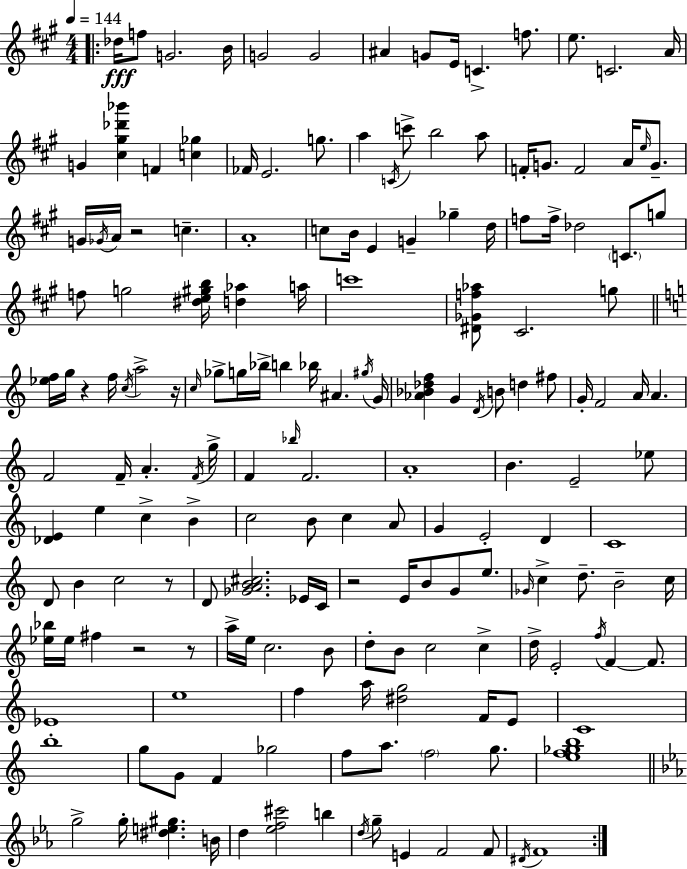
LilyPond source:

{
  \clef treble
  \numericTimeSignature
  \time 4/4
  \key a \major
  \tempo 4 = 144
  \repeat volta 2 { \bar ".|:" des''16\fff f''8 g'2. b'16 | g'2 g'2 | ais'4 g'8 e'16 c'4.-> f''8. | e''8. c'2. a'16 | \break g'4 <cis'' gis'' des''' bes'''>4 f'4 <c'' ges''>4 | fes'16 e'2. g''8. | a''4 \acciaccatura { c'16 } c'''8-> b''2 a''8 | f'16-. g'8. f'2 a'16 \grace { e''16 } g'8.-- | \break g'16 \acciaccatura { ges'16 } a'16 r2 c''4.-- | a'1-. | c''8 b'16 e'4 g'4-- ges''4-- d''16 | f''8 f''16-> des''2 \parenthesize c'8. g''8 | \break f''8 g''2 <dis'' e'' gis'' b''>16 <d'' aes''>4 a''16 | c'''1 | <dis' ges' f'' aes''>8 cis'2. g''8 | \bar "||" \break \key c \major <ees'' f''>16 g''16 r4 f''16 \acciaccatura { c''16 } a''2-> r16 | \grace { c''16 } ges''8-> g''16 bes''16-> b''4 bes''16 ais'4. \acciaccatura { gis''16 } g'16 | <aes' bes' des'' f''>4 g'4 \acciaccatura { d'16 } b'8 d''4 fis''8 | g'16-. f'2 a'16 a'4. | \break f'2 f'16-- a'4.-. \acciaccatura { f'16 } g''16-> | f'4 \grace { bes''16 } f'2. | a'1-. | b'4. e'2-- ees''8 | \break <des' e'>4 e''4 c''4-> b'4-> | c''2 b'8 c''4 a'8 | g'4 e'2-. d'4 | c'1 | \break d'8 b'4 c''2 r8 | d'8 <ges' a' b' cis''>2. ees'16 c'16 | r2 e'16 b'8 g'8 e''8. | \grace { ges'16 } c''4-> d''8.-- b'2-- c''16 | \break <ees'' bes''>16 ees''16 fis''4 r2 r8 | a''16-> e''16 c''2. b'8 | d''8-. b'8 c''2 c''4-> | d''16-> e'2-. \acciaccatura { f''16 } f'4~ f'8. | \break ees'1 | e''1 | f''4 a''16 <dis'' g''>2 f'16 e'8 | c'1 | \break b''1-. | g''8 g'8 f'4 ges''2 | f''8 a''8. \parenthesize f''2 g''8. | <e'' f'' ges'' b''>1 | \break \bar "||" \break \key c \minor g''2-> g''16-. <dis'' e'' gis''>4. b'16 | d''4 <ees'' f'' cis'''>2 b''4 | \acciaccatura { d''16 } g''8-- e'4 f'2 f'8 | \acciaccatura { dis'16 } f'1 | \break }
}